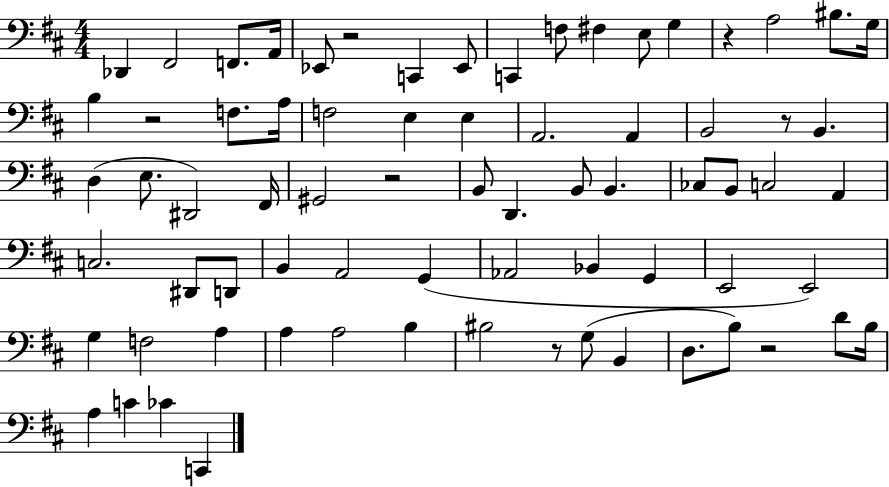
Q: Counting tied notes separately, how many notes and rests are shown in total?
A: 73